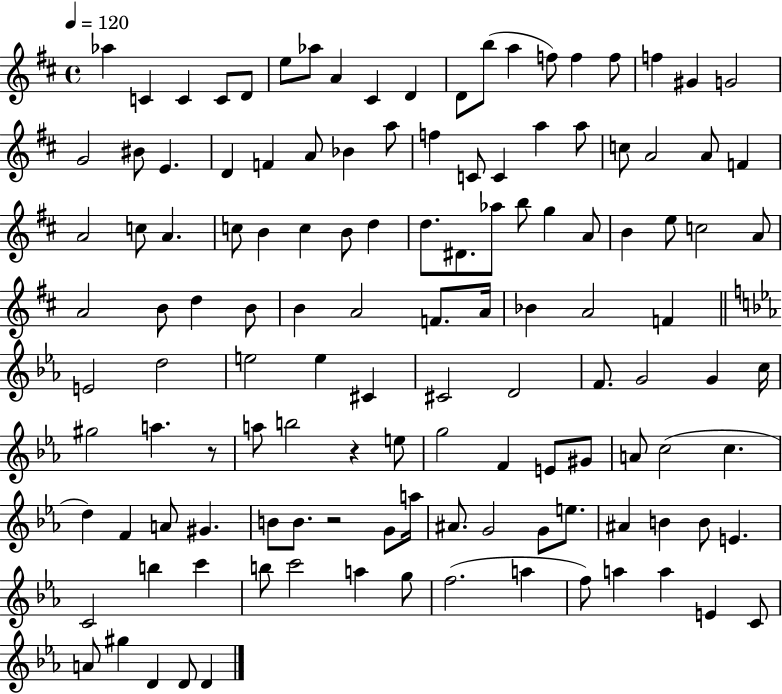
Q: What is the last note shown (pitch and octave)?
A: D4